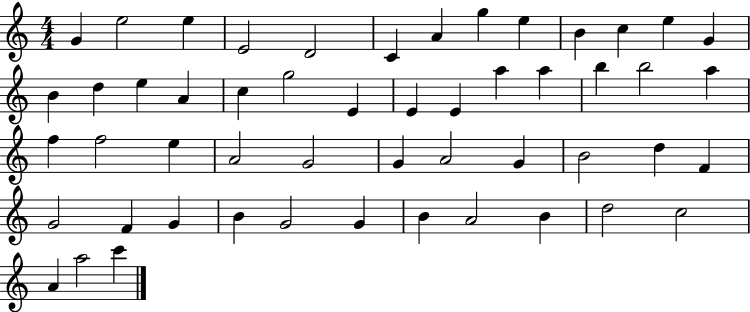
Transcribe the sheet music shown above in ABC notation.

X:1
T:
M:4/4
L:1/8
K:C
G2 e4 e2 | E4 D4 | C2 A2 g2 e2 | B2 c2 e2 G2 |
B2 d2 e2 A2 | c2 g4 E2 | E2 E2 a2 a2 | b2 b4 a2 |
f2 f4 e2 | A4 G4 | G2 A4 G2 | B4 d2 F2 |
G4 F2 G2 | B2 G4 G2 | B2 A4 B2 | d4 c4 |
A2 a4 c'2 |]